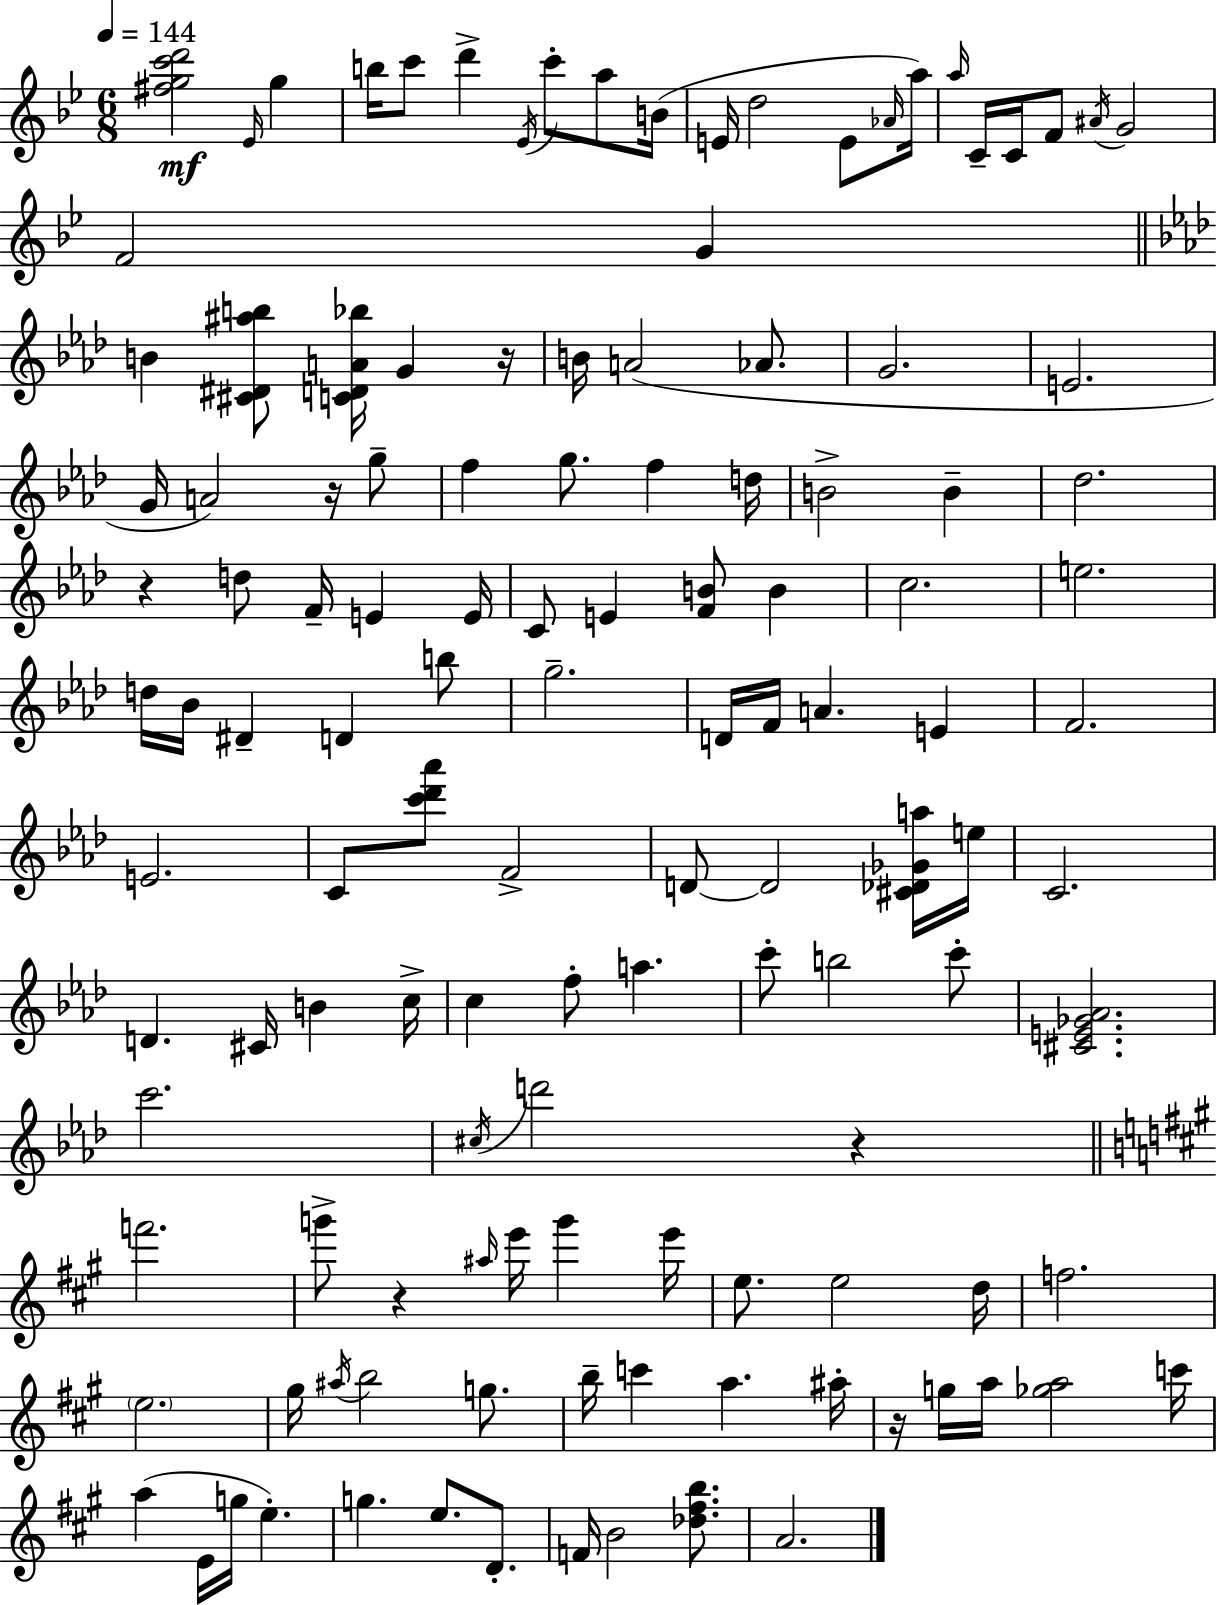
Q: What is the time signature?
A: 6/8